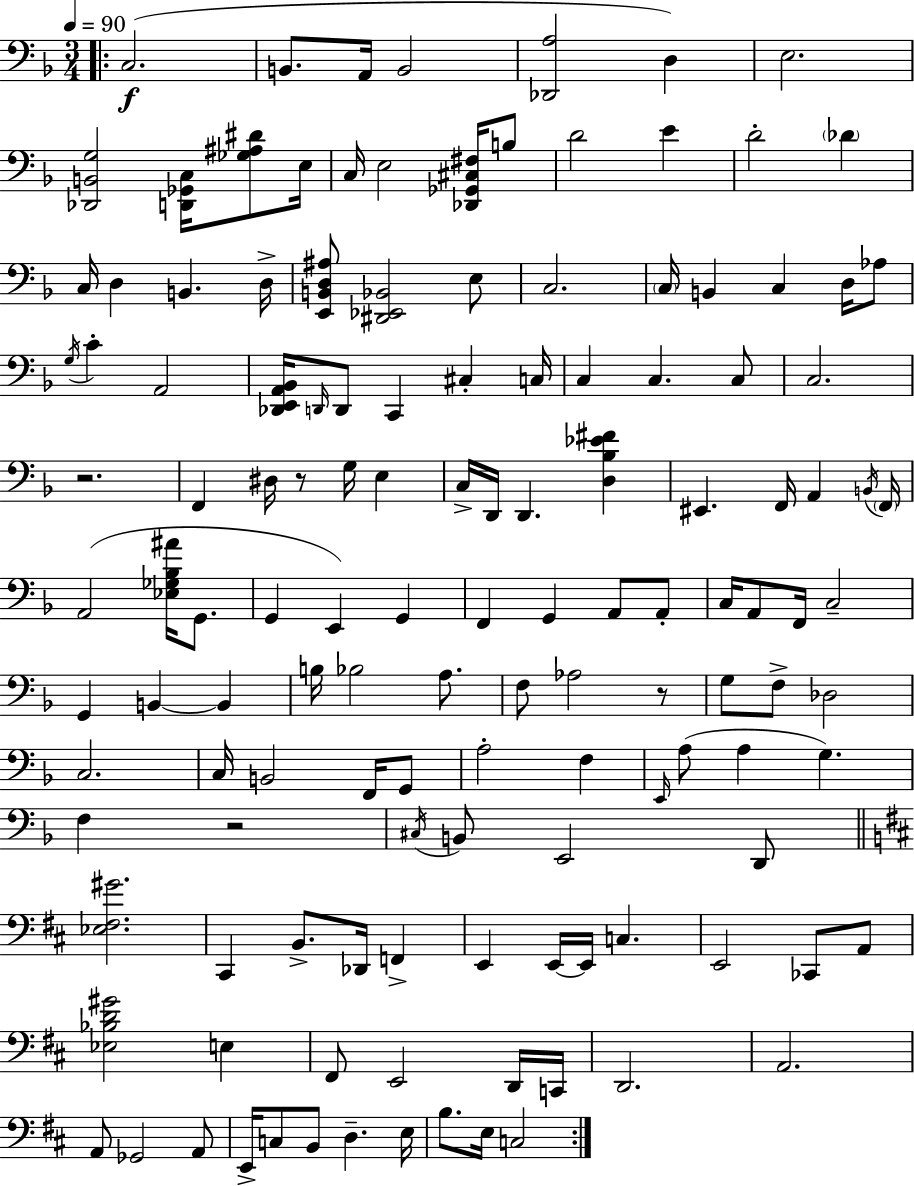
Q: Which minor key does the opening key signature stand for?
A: D minor